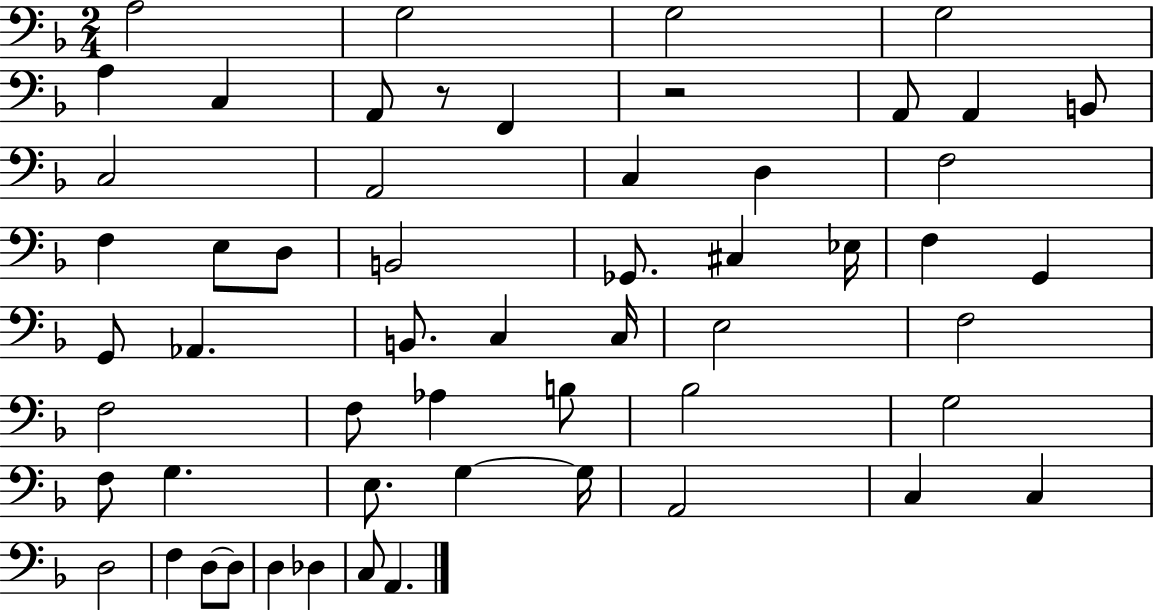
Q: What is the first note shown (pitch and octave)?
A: A3